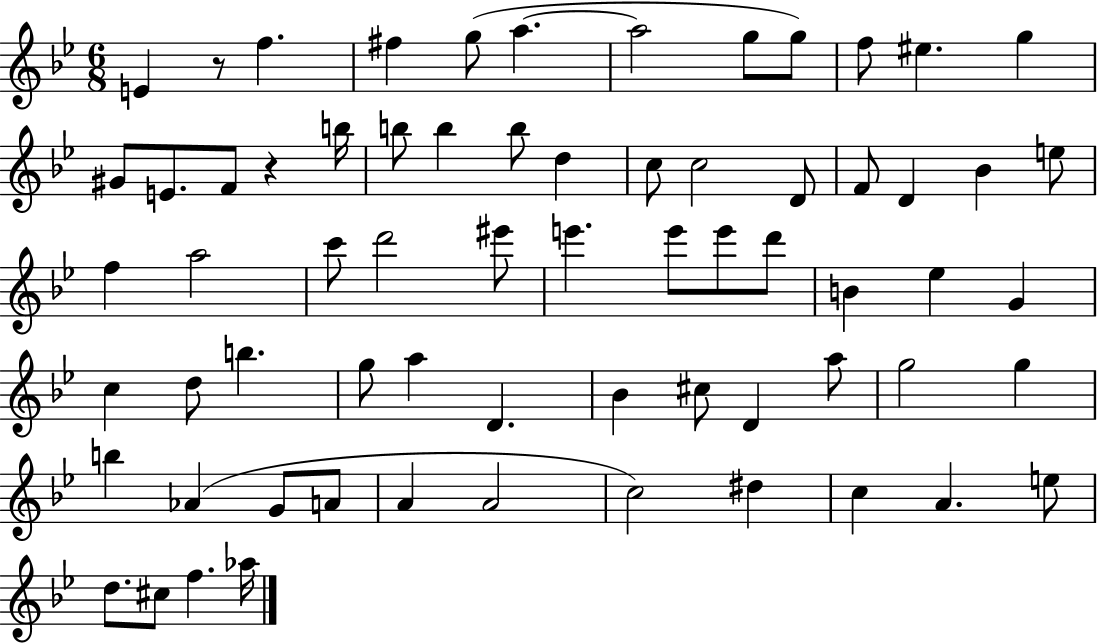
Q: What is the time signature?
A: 6/8